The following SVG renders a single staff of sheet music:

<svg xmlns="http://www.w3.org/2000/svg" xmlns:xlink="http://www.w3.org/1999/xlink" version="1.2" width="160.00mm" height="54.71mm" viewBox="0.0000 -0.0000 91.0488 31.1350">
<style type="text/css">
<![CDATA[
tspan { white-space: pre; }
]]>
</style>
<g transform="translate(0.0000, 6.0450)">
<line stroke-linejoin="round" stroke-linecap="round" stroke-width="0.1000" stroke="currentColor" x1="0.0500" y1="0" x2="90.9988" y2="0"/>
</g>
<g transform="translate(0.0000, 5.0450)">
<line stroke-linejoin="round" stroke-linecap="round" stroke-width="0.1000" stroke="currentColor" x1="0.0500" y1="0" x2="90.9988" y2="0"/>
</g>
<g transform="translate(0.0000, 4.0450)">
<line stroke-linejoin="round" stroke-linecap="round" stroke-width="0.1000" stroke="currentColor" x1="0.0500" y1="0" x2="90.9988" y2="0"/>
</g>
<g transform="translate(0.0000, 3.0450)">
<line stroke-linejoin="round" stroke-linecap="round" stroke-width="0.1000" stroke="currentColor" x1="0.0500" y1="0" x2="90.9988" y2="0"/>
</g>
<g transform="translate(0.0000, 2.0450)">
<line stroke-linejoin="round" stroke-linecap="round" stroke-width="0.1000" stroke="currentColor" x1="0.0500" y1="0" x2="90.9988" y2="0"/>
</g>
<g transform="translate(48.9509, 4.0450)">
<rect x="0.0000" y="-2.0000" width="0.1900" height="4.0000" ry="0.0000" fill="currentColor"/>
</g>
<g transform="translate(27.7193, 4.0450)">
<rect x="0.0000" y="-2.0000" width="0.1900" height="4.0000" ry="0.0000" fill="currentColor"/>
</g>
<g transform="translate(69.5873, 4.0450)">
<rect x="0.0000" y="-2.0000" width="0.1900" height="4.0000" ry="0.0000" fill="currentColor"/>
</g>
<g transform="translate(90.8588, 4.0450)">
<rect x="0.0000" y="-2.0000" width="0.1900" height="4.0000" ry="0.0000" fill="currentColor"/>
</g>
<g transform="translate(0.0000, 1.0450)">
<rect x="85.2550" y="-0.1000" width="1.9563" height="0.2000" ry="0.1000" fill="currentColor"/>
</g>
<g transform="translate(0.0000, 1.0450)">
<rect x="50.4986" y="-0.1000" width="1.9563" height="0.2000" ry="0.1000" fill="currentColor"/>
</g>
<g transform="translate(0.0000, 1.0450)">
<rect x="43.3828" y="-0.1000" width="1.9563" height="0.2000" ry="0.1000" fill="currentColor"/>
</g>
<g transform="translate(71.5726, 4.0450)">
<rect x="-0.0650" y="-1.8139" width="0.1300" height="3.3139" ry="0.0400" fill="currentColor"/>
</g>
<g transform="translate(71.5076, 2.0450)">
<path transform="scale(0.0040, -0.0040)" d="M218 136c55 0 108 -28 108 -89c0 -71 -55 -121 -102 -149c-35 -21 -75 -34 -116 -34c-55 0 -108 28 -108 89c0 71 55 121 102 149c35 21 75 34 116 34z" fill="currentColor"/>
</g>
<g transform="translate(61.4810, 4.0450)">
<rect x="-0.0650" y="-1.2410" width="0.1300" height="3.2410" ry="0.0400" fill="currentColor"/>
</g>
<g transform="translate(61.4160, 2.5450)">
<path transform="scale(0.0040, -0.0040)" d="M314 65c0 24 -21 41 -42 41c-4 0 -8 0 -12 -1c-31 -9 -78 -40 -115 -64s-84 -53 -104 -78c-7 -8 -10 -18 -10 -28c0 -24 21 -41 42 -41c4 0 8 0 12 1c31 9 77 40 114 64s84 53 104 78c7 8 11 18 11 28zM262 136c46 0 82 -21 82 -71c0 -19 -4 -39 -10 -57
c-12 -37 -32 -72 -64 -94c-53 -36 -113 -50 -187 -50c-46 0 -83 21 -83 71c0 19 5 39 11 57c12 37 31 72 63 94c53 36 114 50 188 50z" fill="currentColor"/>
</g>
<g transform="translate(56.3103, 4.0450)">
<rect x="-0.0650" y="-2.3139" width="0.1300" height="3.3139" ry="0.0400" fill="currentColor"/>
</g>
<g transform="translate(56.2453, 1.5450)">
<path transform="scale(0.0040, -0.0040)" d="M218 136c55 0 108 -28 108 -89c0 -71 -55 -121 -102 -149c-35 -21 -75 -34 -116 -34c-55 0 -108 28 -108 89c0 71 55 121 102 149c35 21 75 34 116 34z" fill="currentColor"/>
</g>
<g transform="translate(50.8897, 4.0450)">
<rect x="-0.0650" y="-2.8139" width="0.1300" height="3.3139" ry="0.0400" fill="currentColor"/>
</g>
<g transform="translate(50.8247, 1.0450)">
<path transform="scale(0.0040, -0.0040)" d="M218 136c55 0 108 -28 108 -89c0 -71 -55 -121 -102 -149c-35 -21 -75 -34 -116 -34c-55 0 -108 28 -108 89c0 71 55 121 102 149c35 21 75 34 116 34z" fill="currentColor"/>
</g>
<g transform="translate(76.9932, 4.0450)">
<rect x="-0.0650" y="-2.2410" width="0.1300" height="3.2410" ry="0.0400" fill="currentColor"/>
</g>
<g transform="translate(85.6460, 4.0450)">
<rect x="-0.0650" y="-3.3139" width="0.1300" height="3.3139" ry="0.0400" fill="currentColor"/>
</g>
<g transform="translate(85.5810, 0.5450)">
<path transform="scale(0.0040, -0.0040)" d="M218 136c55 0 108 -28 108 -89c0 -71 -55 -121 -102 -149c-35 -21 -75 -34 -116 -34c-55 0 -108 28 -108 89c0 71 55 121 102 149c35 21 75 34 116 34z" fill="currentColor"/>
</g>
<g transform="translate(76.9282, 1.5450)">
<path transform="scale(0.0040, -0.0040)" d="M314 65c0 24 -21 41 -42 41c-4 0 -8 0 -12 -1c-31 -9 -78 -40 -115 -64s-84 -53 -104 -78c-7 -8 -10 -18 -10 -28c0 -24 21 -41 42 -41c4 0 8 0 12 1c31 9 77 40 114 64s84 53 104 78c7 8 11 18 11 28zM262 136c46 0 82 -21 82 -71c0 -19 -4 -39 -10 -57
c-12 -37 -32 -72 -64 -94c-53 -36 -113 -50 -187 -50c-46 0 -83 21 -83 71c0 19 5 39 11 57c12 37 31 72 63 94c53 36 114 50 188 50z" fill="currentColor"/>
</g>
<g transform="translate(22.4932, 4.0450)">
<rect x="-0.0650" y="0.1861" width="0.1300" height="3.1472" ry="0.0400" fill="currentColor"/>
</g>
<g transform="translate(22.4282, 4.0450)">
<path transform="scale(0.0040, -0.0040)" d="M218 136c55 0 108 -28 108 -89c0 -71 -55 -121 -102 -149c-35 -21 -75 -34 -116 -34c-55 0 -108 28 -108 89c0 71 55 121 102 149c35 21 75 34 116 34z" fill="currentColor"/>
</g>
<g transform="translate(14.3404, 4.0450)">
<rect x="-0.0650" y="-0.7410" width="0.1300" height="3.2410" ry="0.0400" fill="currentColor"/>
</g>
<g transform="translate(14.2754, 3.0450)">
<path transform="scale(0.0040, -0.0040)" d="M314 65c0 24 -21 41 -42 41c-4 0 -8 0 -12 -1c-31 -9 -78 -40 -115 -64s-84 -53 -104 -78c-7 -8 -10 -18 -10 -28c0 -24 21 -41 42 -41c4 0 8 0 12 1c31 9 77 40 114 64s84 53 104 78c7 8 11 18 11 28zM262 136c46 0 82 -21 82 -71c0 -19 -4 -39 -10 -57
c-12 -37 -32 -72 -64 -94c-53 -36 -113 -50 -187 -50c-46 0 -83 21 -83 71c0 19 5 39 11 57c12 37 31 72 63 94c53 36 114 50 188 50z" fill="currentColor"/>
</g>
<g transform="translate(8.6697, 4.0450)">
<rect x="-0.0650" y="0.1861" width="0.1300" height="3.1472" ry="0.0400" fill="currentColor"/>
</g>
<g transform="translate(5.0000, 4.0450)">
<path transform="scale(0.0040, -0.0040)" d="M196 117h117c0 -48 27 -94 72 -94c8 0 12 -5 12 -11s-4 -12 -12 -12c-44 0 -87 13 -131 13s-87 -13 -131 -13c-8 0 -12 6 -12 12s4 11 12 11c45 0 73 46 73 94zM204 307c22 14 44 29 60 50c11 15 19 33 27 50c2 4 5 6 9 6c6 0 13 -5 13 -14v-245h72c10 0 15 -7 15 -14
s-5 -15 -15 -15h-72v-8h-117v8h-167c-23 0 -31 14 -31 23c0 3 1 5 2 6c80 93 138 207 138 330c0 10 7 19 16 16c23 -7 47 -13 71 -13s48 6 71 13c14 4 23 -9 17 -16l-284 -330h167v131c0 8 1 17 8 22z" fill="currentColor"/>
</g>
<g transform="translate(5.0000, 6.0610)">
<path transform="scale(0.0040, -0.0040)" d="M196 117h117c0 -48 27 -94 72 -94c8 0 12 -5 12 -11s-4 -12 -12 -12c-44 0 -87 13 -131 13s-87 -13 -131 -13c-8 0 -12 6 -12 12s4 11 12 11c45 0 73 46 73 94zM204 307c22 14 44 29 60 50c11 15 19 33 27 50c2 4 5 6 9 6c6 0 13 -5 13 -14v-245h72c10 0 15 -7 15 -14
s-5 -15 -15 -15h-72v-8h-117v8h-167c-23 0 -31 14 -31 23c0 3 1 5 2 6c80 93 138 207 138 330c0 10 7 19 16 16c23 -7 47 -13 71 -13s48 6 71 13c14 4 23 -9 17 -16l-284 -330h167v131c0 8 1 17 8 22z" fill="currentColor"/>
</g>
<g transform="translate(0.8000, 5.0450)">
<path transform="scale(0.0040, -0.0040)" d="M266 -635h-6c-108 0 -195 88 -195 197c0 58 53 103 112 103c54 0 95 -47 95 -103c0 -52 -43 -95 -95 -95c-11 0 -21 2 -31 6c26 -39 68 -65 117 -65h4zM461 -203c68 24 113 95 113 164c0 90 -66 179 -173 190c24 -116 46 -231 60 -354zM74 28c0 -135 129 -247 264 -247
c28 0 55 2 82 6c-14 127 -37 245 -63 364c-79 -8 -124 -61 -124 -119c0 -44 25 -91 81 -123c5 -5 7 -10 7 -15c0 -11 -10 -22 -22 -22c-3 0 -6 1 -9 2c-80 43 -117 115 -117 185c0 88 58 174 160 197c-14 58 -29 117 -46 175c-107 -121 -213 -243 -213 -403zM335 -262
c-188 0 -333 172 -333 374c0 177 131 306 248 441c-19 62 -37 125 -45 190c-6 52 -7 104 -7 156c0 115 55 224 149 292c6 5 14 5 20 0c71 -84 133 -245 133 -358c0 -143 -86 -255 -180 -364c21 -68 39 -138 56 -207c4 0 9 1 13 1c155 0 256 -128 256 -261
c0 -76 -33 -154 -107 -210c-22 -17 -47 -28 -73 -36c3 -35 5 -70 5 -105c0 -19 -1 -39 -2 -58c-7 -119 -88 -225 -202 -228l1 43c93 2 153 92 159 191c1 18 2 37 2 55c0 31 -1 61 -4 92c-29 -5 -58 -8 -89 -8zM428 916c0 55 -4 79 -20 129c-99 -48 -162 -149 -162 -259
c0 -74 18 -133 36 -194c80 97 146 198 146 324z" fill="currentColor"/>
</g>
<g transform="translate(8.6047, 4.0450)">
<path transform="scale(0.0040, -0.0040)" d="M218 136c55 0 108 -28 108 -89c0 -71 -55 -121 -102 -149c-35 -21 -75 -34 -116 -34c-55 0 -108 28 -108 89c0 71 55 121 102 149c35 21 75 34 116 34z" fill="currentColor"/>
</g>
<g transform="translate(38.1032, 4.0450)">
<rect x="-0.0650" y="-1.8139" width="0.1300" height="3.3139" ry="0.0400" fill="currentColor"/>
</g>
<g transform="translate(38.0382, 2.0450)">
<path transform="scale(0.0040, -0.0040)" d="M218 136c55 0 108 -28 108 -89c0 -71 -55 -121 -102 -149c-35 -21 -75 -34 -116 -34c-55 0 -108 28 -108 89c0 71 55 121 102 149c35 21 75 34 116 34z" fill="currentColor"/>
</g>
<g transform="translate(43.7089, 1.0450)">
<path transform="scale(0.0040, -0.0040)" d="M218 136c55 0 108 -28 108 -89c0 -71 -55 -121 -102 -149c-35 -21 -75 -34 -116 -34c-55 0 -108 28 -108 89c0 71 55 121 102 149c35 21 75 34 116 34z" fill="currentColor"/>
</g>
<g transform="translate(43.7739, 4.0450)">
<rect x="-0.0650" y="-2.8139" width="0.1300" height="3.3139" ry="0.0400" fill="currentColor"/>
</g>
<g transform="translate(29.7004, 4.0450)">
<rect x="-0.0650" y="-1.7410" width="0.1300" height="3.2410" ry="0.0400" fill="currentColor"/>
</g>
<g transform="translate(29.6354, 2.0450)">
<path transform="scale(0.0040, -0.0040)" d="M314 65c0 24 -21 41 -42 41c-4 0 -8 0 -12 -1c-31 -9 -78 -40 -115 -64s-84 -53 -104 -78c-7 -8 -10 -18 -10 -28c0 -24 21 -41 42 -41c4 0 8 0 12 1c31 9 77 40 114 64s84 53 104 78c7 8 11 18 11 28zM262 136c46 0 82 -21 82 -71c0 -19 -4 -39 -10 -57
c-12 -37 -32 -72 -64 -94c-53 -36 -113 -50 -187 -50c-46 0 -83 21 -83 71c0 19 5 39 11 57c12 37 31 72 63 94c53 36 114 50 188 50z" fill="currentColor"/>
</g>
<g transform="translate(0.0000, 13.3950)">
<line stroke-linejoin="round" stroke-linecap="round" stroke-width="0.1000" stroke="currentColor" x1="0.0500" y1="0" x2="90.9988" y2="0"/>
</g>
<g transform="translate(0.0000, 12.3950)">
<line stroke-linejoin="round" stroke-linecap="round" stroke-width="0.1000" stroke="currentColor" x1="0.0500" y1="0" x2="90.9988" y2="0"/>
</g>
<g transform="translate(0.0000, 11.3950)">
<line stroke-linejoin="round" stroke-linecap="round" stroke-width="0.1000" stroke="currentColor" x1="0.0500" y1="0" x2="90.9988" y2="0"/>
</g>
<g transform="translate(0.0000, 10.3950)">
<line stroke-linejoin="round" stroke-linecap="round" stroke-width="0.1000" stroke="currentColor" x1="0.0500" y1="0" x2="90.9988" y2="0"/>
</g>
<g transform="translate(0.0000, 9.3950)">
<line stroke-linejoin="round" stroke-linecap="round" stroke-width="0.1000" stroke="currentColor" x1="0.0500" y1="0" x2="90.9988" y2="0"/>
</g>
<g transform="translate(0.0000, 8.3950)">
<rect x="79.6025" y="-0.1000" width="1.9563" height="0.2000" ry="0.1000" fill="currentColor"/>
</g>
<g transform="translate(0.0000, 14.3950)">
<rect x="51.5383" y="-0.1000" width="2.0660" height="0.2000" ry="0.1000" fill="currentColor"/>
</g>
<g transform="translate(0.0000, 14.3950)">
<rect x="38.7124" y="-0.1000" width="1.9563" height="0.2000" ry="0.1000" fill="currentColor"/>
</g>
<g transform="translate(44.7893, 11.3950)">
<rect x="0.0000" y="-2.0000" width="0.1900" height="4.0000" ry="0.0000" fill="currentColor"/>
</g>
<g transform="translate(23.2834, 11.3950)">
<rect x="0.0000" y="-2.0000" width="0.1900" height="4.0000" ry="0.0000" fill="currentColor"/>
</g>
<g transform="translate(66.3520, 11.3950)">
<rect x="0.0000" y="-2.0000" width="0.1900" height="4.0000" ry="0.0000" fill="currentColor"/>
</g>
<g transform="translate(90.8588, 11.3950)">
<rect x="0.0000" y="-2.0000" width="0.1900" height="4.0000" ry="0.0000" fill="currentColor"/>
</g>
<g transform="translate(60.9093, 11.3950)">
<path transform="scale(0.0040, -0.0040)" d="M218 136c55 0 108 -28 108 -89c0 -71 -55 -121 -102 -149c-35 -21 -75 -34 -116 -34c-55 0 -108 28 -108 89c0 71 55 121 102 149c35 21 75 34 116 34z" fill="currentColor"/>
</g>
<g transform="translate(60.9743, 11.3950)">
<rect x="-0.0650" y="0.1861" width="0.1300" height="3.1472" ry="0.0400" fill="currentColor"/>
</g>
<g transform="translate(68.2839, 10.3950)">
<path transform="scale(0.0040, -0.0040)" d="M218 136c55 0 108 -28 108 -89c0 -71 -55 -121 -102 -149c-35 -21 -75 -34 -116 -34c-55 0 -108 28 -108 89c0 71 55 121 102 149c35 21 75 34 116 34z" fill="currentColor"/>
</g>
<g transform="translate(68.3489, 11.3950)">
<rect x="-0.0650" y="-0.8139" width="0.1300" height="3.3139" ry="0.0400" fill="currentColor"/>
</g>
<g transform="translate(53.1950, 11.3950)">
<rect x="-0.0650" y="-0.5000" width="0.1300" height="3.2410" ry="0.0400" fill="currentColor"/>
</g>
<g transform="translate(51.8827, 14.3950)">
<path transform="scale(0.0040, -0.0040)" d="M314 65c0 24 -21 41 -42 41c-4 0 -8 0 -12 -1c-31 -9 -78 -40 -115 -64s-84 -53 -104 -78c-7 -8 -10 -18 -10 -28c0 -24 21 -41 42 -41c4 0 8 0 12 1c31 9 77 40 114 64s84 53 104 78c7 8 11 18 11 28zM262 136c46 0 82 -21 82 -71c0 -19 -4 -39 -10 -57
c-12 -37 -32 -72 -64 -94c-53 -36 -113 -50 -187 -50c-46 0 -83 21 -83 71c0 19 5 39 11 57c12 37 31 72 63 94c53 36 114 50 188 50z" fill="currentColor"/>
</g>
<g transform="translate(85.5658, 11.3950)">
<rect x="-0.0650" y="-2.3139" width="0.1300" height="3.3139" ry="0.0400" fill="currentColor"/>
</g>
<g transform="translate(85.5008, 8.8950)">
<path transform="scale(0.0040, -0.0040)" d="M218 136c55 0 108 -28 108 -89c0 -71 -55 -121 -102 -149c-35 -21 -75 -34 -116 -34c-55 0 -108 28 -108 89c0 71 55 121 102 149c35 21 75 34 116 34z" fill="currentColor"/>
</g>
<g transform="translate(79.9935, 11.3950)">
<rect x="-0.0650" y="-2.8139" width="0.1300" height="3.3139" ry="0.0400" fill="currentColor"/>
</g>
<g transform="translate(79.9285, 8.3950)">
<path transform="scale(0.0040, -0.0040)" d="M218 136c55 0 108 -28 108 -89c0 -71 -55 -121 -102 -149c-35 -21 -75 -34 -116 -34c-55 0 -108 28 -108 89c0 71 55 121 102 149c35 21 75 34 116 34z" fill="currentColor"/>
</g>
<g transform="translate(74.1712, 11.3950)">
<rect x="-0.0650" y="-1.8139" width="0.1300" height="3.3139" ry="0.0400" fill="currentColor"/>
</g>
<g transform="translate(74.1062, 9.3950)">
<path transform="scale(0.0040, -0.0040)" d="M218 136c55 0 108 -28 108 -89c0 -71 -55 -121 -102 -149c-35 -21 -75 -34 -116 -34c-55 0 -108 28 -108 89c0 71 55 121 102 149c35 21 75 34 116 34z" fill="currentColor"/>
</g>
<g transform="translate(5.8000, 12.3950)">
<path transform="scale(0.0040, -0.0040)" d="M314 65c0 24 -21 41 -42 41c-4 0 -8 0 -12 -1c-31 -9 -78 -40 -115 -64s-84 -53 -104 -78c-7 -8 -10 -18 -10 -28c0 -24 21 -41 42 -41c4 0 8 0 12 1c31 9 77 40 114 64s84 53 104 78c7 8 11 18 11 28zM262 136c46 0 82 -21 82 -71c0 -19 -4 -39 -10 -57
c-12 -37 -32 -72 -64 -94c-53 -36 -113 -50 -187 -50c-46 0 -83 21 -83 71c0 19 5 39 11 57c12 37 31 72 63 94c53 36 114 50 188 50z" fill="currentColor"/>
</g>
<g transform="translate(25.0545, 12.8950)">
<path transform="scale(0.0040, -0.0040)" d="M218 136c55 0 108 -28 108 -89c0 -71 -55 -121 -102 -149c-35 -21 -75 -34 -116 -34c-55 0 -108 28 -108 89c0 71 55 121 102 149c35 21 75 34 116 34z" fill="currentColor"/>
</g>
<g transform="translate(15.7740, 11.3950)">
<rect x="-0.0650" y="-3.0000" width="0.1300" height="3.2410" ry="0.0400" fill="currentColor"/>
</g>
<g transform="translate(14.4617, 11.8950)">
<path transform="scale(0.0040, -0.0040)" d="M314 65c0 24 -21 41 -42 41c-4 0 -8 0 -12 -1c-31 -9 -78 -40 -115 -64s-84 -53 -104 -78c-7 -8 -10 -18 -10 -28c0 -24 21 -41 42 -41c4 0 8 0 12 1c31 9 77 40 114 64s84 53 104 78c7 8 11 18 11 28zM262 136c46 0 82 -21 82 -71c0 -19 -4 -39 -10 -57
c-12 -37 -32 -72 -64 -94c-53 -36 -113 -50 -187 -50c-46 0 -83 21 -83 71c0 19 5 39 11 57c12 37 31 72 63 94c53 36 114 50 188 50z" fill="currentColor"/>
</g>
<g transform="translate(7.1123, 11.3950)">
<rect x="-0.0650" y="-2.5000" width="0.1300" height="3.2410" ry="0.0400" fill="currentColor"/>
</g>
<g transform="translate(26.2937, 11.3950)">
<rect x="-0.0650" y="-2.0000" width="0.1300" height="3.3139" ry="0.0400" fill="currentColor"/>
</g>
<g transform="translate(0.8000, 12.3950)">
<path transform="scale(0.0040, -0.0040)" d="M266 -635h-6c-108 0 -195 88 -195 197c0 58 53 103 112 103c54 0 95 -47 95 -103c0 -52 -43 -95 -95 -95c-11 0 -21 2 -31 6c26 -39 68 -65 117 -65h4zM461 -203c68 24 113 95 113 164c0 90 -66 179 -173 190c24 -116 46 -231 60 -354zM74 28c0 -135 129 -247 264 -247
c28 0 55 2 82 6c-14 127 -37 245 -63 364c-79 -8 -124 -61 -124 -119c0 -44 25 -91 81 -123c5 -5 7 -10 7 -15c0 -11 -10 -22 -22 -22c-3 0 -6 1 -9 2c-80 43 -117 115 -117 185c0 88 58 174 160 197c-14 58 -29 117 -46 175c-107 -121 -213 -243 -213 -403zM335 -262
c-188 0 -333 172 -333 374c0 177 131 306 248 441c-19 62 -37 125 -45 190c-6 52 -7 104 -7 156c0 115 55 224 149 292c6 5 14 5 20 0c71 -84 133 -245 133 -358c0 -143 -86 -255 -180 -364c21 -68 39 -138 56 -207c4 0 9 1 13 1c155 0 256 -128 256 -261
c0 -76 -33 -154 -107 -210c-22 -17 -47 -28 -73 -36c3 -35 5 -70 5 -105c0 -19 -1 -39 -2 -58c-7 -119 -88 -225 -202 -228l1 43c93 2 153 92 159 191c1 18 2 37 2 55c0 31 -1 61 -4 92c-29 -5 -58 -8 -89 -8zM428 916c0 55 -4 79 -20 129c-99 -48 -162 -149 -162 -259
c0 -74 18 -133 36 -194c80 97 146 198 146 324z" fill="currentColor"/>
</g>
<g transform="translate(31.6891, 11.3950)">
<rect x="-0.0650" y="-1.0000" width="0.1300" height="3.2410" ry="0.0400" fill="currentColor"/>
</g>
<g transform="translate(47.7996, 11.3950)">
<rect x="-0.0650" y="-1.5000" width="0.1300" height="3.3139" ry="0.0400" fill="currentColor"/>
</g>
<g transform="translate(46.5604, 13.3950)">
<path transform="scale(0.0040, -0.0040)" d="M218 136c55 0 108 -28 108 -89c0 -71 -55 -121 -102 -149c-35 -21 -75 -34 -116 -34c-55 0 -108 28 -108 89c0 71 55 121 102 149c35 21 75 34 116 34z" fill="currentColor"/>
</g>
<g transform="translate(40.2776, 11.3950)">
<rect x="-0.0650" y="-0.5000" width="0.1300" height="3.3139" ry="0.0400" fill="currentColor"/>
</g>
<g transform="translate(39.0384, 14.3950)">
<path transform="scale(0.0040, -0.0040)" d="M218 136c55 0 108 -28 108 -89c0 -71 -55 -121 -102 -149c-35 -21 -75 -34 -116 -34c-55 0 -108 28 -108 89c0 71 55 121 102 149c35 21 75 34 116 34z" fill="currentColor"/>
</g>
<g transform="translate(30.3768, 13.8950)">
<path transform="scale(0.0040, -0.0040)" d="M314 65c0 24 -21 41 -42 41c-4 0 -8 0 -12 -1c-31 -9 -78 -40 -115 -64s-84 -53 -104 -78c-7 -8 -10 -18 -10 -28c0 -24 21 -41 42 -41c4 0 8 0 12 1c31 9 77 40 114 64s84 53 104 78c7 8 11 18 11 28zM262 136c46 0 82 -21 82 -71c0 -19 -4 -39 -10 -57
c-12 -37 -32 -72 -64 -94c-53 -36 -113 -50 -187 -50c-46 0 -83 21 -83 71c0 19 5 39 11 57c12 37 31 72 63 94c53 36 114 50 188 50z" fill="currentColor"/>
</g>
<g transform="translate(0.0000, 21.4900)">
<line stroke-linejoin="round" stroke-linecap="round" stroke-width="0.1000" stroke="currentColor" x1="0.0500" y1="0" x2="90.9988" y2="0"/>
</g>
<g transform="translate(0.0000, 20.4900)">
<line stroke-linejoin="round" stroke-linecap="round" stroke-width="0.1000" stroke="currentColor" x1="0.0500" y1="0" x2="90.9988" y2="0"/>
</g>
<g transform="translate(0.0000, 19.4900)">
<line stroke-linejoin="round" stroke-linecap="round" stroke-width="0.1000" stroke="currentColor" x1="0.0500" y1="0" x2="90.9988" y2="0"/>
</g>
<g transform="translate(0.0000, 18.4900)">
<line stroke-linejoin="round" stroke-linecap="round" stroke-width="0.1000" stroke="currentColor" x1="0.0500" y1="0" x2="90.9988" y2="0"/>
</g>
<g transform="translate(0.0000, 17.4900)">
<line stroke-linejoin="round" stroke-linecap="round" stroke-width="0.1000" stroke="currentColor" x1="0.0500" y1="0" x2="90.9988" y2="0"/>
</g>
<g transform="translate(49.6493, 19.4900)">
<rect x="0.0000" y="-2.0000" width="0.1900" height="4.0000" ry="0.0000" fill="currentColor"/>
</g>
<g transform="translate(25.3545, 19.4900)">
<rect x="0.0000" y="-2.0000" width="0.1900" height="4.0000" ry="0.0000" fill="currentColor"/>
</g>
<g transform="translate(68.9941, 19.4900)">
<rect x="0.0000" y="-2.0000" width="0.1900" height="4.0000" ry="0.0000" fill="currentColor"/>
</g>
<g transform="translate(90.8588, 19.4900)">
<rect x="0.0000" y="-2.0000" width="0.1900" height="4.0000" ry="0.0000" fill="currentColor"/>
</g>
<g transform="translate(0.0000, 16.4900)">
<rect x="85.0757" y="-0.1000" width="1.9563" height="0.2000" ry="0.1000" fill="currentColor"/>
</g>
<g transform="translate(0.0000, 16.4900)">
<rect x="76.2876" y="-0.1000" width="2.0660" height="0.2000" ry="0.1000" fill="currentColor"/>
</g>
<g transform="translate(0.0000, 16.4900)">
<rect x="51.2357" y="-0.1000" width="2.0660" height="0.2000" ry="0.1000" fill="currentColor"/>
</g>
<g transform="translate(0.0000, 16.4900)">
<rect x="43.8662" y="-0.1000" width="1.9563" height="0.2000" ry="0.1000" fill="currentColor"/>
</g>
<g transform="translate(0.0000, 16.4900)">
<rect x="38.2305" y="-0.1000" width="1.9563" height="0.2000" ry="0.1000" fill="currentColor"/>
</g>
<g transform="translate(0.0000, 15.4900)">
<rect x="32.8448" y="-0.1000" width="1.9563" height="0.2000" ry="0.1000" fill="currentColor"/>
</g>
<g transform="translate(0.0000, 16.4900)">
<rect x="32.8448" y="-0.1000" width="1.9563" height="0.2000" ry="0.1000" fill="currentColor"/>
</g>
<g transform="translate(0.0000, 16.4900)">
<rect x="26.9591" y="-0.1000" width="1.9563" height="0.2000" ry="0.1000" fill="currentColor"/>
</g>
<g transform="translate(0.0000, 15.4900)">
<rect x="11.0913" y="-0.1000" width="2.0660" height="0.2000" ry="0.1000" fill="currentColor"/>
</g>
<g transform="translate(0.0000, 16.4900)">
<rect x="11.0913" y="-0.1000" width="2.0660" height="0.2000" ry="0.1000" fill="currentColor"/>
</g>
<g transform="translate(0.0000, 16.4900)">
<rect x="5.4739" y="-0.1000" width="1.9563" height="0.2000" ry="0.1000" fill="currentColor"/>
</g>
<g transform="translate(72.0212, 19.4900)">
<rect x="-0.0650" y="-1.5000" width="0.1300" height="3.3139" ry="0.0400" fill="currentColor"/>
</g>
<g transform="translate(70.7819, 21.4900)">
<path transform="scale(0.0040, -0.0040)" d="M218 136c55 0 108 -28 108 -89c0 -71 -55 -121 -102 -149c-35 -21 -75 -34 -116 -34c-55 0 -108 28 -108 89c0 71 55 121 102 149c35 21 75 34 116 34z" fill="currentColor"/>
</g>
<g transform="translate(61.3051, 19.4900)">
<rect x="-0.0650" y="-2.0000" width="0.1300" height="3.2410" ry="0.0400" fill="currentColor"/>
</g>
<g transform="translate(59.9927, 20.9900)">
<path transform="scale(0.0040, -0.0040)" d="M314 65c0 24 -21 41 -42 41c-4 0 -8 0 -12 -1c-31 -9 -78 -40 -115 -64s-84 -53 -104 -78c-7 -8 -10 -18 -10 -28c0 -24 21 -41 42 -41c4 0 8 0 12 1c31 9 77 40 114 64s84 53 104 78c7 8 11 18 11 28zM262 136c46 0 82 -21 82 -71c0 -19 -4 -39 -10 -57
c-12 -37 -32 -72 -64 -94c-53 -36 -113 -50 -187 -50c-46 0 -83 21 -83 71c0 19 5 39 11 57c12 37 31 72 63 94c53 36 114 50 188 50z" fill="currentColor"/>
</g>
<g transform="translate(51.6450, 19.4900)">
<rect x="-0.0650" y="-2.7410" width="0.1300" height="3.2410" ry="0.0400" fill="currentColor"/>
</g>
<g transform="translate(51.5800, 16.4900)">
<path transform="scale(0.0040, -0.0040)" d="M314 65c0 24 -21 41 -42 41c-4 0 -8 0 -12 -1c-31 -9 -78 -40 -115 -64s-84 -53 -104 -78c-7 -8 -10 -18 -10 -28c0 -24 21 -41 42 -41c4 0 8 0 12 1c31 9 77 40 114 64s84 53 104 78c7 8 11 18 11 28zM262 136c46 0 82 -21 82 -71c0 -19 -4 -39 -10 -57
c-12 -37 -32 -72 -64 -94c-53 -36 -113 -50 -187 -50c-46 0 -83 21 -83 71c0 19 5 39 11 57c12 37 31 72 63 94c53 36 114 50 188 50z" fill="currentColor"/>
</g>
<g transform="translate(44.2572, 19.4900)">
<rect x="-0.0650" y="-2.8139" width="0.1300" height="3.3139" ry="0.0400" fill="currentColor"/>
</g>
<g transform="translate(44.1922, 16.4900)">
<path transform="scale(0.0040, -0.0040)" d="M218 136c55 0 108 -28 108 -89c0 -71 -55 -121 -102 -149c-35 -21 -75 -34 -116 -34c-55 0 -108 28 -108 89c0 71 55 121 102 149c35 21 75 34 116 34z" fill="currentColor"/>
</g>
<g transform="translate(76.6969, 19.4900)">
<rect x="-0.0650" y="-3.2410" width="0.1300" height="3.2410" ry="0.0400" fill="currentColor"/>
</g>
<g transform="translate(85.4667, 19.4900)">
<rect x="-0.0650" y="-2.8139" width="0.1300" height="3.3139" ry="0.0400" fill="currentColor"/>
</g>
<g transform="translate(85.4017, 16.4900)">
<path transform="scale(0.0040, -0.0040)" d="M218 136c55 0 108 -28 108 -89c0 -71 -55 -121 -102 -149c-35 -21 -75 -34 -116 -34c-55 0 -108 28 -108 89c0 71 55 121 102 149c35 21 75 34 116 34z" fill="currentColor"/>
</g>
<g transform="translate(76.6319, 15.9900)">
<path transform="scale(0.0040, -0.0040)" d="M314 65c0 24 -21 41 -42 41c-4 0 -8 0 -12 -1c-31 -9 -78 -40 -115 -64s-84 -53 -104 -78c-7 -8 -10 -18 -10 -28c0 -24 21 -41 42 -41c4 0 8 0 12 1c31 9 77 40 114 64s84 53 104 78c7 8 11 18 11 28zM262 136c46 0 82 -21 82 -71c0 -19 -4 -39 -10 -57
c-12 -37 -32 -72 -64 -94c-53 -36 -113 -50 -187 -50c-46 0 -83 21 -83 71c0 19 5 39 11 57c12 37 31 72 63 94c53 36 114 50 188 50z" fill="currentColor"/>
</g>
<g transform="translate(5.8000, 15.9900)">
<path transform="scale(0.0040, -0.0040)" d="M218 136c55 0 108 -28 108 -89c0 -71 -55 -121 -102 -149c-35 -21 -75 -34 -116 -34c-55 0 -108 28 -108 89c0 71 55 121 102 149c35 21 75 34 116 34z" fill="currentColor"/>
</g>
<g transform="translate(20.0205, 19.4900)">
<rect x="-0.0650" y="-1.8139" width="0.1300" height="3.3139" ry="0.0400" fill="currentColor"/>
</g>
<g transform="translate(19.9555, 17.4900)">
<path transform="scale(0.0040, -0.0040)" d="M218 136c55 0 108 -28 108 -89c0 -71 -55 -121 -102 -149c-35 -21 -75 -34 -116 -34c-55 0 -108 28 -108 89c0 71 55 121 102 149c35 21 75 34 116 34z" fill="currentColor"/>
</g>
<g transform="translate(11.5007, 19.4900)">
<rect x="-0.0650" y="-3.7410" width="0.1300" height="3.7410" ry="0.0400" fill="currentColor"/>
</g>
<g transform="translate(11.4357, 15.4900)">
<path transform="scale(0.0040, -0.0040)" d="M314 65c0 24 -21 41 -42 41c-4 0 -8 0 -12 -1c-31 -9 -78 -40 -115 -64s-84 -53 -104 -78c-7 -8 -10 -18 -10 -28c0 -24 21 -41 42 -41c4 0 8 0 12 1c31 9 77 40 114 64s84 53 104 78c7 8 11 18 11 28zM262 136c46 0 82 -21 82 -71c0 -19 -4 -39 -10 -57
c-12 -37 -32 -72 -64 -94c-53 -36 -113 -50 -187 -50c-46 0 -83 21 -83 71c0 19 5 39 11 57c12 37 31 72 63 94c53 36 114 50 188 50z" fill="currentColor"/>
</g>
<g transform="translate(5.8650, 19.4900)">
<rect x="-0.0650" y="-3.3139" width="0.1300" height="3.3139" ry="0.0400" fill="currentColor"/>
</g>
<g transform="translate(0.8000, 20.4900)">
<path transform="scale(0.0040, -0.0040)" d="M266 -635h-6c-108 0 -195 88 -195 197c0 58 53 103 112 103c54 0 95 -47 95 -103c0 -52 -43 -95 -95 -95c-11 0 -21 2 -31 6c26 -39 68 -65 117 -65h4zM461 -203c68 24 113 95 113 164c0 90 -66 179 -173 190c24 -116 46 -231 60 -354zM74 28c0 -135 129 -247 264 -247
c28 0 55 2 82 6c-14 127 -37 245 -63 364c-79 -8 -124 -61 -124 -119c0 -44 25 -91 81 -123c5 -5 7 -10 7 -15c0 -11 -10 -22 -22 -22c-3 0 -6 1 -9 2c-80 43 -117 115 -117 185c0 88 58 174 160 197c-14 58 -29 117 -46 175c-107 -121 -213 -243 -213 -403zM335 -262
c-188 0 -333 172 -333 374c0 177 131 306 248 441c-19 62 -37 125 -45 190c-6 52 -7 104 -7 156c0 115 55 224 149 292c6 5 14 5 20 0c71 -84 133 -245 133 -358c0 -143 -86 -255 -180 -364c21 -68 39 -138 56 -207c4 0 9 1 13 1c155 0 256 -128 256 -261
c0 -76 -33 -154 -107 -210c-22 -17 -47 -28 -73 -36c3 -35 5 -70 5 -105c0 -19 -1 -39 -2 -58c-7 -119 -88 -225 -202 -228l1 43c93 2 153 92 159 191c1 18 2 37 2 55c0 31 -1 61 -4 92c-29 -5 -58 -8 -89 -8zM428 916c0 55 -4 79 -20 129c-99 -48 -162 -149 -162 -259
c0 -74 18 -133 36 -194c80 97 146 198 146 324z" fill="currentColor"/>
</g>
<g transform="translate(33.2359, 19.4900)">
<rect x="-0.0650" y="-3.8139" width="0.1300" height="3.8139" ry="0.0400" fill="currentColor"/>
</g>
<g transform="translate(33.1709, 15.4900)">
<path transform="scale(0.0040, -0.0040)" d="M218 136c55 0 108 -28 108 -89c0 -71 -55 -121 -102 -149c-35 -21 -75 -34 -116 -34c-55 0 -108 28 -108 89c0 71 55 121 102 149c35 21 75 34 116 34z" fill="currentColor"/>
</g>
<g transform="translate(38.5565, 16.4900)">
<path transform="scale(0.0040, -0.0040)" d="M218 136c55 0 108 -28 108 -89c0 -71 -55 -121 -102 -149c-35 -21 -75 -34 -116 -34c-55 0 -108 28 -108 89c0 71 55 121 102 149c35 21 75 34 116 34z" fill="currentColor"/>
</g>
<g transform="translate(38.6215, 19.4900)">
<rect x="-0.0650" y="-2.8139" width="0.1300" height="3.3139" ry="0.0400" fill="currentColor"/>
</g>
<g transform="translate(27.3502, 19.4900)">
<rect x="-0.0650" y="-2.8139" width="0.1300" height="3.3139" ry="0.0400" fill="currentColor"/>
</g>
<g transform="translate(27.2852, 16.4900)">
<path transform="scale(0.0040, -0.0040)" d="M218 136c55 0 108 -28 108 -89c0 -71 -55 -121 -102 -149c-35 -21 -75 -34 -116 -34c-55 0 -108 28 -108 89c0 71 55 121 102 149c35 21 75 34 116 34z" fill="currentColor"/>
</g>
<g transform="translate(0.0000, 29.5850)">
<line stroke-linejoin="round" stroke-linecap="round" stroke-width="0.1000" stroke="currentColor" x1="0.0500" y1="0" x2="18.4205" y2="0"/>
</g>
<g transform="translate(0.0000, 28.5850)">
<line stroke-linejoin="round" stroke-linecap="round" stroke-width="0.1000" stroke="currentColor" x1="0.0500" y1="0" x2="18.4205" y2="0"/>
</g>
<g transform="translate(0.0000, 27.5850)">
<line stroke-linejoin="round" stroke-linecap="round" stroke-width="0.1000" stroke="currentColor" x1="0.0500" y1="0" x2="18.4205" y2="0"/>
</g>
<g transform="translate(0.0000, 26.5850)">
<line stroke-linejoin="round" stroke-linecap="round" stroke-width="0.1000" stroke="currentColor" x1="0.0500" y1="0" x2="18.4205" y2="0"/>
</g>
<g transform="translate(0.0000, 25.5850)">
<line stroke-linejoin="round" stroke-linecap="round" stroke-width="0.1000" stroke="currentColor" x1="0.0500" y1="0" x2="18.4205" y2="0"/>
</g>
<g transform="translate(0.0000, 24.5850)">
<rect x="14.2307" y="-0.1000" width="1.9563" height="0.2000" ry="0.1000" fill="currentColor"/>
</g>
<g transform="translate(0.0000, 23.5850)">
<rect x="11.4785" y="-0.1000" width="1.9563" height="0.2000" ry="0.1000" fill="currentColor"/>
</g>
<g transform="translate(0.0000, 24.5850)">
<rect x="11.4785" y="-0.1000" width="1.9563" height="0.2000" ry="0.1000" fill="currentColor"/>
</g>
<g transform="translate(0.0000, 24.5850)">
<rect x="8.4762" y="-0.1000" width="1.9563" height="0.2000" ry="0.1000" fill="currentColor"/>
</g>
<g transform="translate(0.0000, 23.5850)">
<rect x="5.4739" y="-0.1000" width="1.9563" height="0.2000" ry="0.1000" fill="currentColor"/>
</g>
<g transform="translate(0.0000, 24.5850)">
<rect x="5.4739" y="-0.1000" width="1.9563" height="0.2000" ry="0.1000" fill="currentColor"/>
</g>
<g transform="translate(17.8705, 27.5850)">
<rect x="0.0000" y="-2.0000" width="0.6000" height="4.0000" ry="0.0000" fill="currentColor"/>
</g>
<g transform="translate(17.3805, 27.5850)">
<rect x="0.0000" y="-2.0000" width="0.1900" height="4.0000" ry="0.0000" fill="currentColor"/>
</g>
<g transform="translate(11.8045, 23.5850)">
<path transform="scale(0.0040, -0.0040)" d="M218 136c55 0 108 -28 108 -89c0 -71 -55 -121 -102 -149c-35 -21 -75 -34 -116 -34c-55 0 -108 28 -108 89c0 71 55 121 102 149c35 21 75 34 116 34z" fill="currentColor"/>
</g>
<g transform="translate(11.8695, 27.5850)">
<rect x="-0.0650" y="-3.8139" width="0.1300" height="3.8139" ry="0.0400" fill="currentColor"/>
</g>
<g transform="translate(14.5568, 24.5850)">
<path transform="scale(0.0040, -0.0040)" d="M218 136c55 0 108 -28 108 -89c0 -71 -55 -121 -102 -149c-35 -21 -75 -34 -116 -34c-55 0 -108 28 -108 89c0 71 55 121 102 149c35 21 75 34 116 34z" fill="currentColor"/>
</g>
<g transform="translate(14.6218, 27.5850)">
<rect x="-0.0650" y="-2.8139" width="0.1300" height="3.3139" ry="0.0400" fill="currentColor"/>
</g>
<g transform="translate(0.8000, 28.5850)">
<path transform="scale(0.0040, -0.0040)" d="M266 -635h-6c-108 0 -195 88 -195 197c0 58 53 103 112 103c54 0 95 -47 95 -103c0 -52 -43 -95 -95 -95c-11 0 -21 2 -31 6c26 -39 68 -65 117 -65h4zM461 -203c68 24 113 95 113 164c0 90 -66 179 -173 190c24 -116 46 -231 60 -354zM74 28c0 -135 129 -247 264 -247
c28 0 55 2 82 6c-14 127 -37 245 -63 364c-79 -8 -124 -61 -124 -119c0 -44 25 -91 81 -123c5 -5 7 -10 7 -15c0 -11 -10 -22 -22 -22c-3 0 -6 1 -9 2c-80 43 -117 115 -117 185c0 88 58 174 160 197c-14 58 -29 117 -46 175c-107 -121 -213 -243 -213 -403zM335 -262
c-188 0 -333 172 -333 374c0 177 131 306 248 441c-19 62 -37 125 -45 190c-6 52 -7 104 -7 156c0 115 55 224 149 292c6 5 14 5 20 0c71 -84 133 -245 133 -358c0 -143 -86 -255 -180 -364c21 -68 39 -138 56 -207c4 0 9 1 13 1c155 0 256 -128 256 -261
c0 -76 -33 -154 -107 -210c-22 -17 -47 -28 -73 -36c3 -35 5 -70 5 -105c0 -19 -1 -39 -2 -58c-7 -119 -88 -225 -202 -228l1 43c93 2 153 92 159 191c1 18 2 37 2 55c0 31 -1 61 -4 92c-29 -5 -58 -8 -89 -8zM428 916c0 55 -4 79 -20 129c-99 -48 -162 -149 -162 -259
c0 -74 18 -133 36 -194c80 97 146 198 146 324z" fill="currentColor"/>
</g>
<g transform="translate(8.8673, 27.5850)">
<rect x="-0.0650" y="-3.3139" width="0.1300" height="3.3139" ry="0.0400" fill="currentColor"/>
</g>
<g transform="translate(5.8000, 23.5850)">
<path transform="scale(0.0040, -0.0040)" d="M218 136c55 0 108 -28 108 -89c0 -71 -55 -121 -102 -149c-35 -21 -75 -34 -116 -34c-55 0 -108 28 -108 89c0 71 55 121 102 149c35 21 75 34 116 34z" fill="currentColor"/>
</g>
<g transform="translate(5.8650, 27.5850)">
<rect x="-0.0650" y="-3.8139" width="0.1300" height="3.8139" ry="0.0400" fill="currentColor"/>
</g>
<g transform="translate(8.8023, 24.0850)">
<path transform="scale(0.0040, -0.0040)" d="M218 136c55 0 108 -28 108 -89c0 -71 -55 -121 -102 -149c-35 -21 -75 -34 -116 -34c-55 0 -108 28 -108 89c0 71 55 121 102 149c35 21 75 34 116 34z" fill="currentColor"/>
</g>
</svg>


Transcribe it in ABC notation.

X:1
T:
M:4/4
L:1/8
K:C
B2 d4 B2 | f4 f2 a2 | a2 g2 e4 | f2 g4 b2 |
G4 A4 | F2 D4 C2 | E2 C4 B2 | d2 f2 a2 g2 |
b2 c'4 f2 | a2 c'2 a2 a2 | a4 F4 | E2 b4 a2 |
c'2 b2 c'2 a2 |]